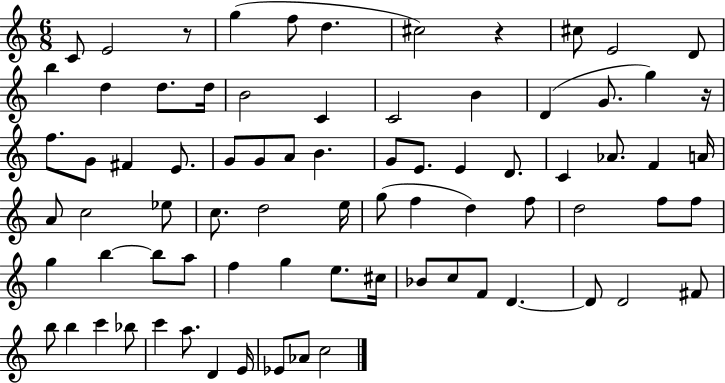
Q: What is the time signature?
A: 6/8